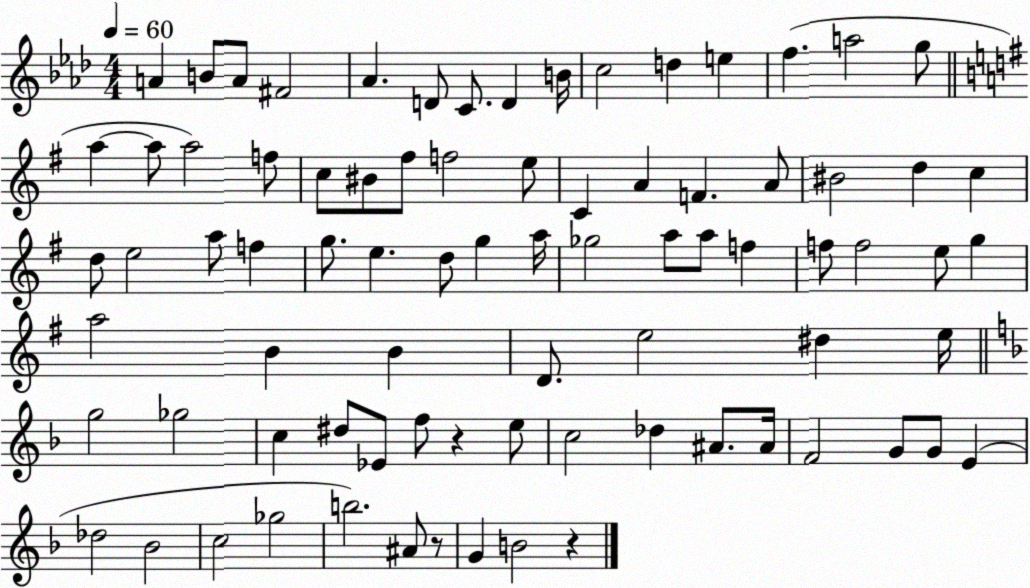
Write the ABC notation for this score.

X:1
T:
M:4/4
L:1/8
Q:1/4=60
K:Ab
=A2 =B =A ^F4 | A3 =D C3/2 =D2 =B/2 | c4 =d2 =e2 | (f3 =a4 g ||
K:G
a2- a a4) =f | c ^B f =f4 e | C2 A2 =F3 A | ^B4 d2 c2 |
d e4 a =f2 | g3/2 e3 d g2 a/2 | _g4 a a =f2 | =f =f4 e g2 |
a4 B2 B2 | D3/2 e4 ^d2 e/2 ||
K:Dm
g4 _g4 | c2 ^d _E f z2 =e | c4 _d2 ^A3/2 ^A/2 | F4 G G (E2 |
_d4 B4 | c4 _g4 | =b6) ^A z | G2 =B4 z2 |]